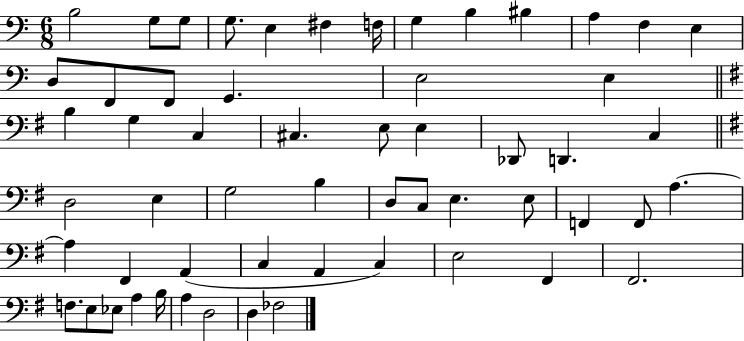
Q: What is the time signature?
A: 6/8